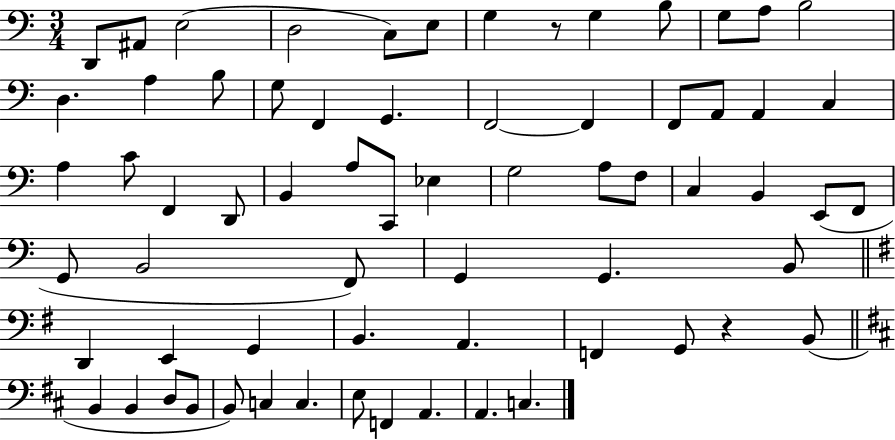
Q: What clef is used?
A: bass